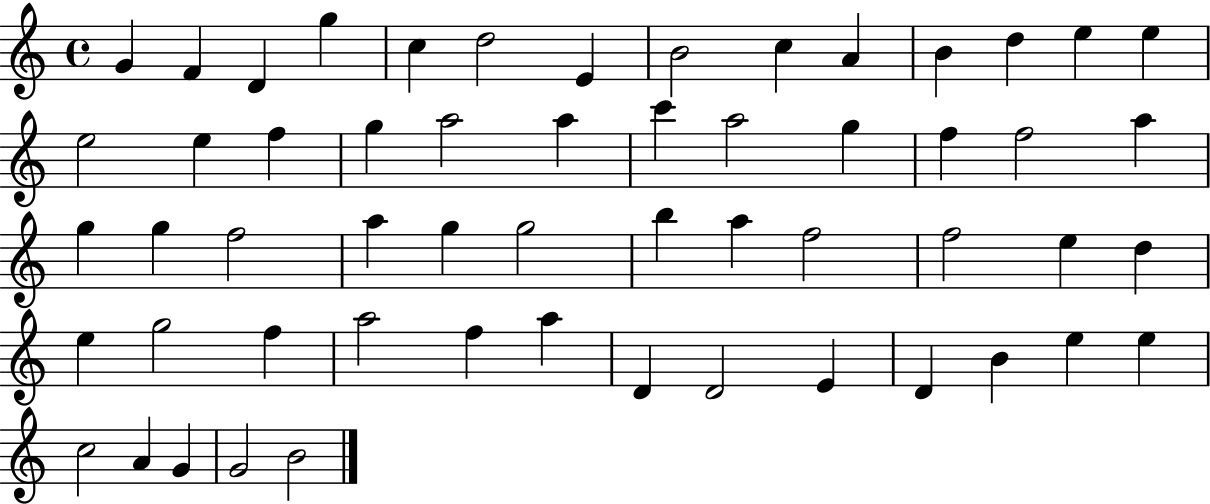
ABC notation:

X:1
T:
M:C
L:1/8
K:C
G2 F2 D2 g2 | c2 d4 E2 | B4 c2 A2 | B2 d2 e2 e2 |
e4 e2 f2 | g2 a4 a2 | c'2 a4 g2 | f2 f4 a2 |
g2 g2 f4 | a2 g2 g4 | b2 a2 f4 | f4 e2 d2 |
e2 g4 f2 | a4 f2 a2 | D2 D4 E2 | D2 B2 e2 e2 |
c4 A2 G2 | G4 B4 |]